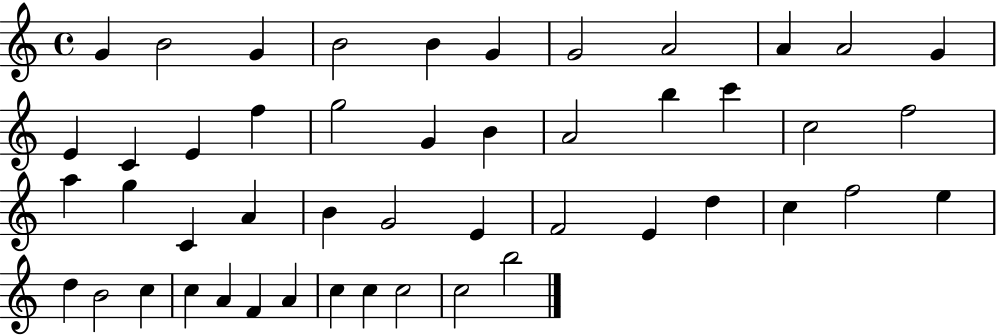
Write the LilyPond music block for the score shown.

{
  \clef treble
  \time 4/4
  \defaultTimeSignature
  \key c \major
  g'4 b'2 g'4 | b'2 b'4 g'4 | g'2 a'2 | a'4 a'2 g'4 | \break e'4 c'4 e'4 f''4 | g''2 g'4 b'4 | a'2 b''4 c'''4 | c''2 f''2 | \break a''4 g''4 c'4 a'4 | b'4 g'2 e'4 | f'2 e'4 d''4 | c''4 f''2 e''4 | \break d''4 b'2 c''4 | c''4 a'4 f'4 a'4 | c''4 c''4 c''2 | c''2 b''2 | \break \bar "|."
}